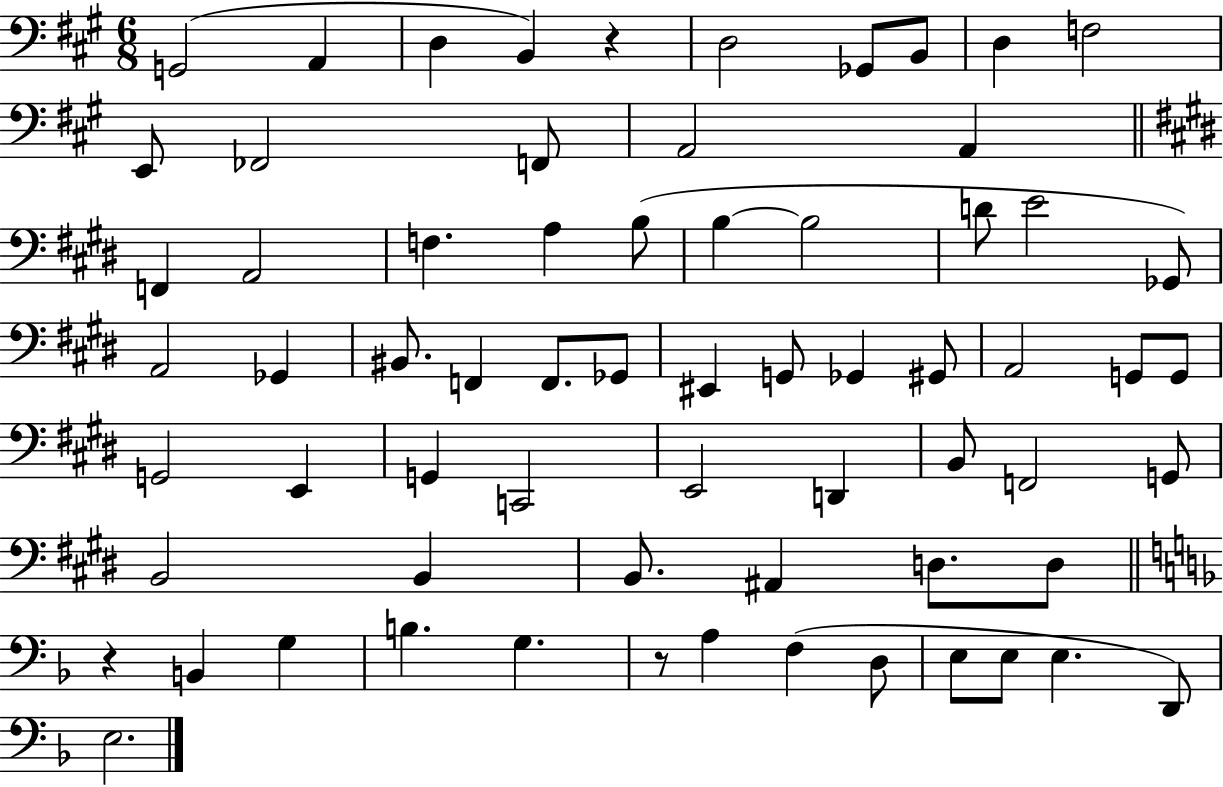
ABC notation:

X:1
T:
M:6/8
L:1/8
K:A clef=bass
(=G,,4 A,,2 | D,2 B,,2) z2 | D,4 _G,, B,, | D,2 =F,4 |
E,, _F,,4 =F,, | A,,4 A,,2 ||
K:E clef=bass
=F,,2 A,,4 | =F,3 A,2 (B, | B,2- B,4 | =D E4 _G,,) |
A,,4 _G,,2 | ^B,,3/2 =F,,2 =F,,3/2 _G,, | ^E,,2 =G,, _G,,2 ^G,, | A,,4 =G,, =G,, |
=G,,4 E,,2 | =G,,2 =C,,4 | E,,4 =D,,2 | B,, =F,,4 =G,, |
B,,4 B,,2 | B,,3/2 ^A,,2 =D,3/2 =D, ||
K:Dm clef=bass
z2 =B,,2 G,2 | =B,3 G,3 | z A,2 (F,2 D, | E, E, E,3 D,,) |
E,6 |]